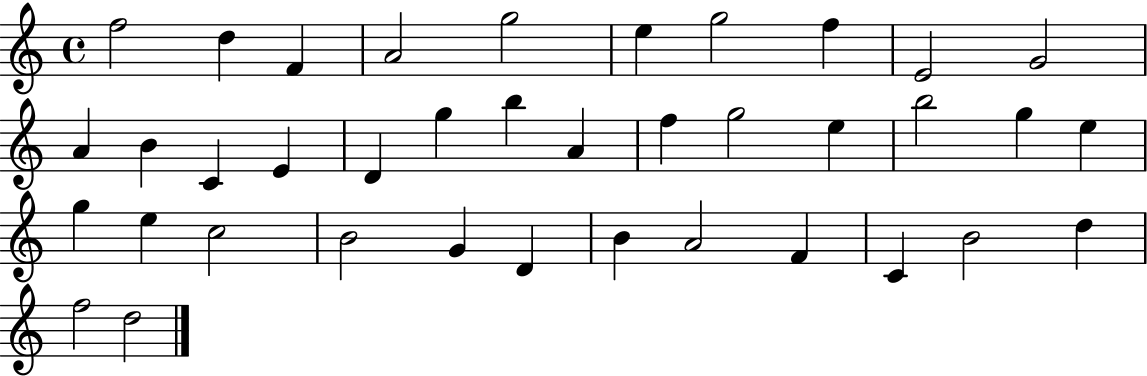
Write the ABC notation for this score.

X:1
T:
M:C
L:1/8
K:C
f4 d2 F2 | A4 g4 | e2 g4 f2 | E4 G4 |
A2 B2 C2 E2 | D2 g2 b2 A2 | f2 g4 e2 | b4 g2 e2 |
g2 e2 c4 | B4 G2 D2 | B2 A4 F2 | C2 B4 d2 |
f4 d4 |]